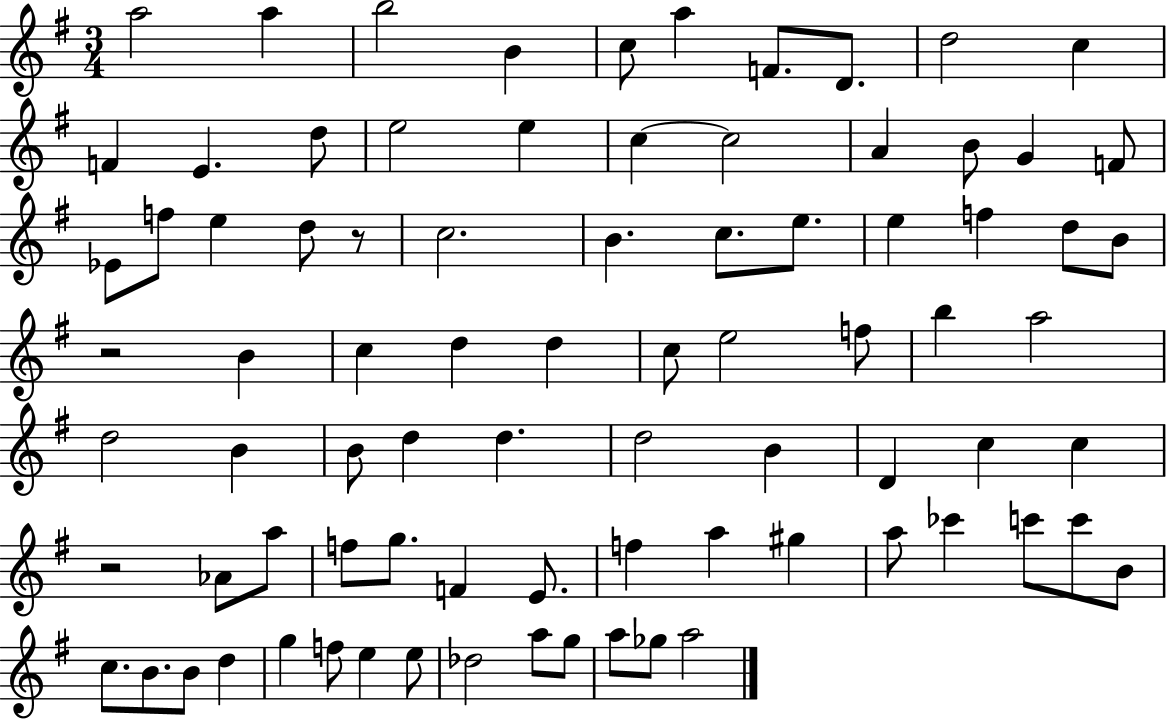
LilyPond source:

{
  \clef treble
  \numericTimeSignature
  \time 3/4
  \key g \major
  a''2 a''4 | b''2 b'4 | c''8 a''4 f'8. d'8. | d''2 c''4 | \break f'4 e'4. d''8 | e''2 e''4 | c''4~ c''2 | a'4 b'8 g'4 f'8 | \break ees'8 f''8 e''4 d''8 r8 | c''2. | b'4. c''8. e''8. | e''4 f''4 d''8 b'8 | \break r2 b'4 | c''4 d''4 d''4 | c''8 e''2 f''8 | b''4 a''2 | \break d''2 b'4 | b'8 d''4 d''4. | d''2 b'4 | d'4 c''4 c''4 | \break r2 aes'8 a''8 | f''8 g''8. f'4 e'8. | f''4 a''4 gis''4 | a''8 ces'''4 c'''8 c'''8 b'8 | \break c''8. b'8. b'8 d''4 | g''4 f''8 e''4 e''8 | des''2 a''8 g''8 | a''8 ges''8 a''2 | \break \bar "|."
}